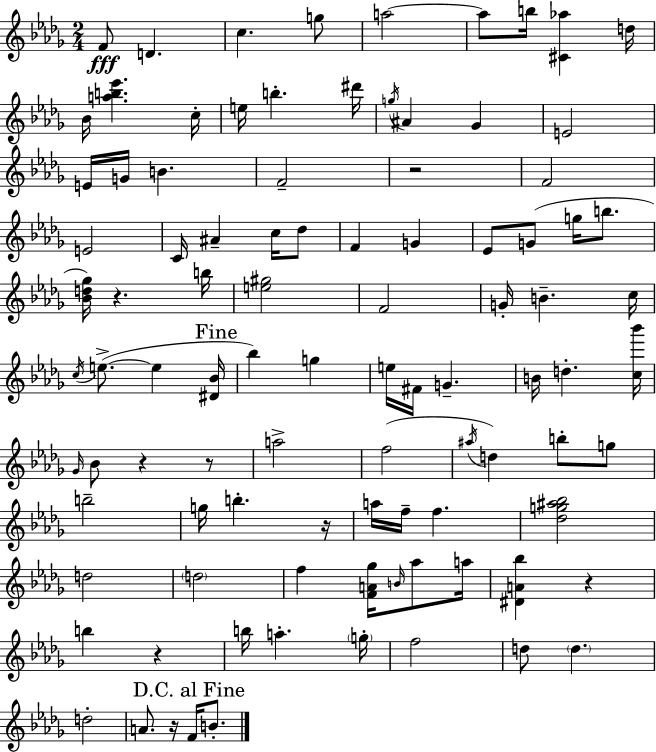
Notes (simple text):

F4/e D4/q. C5/q. G5/e A5/h A5/e B5/s [C#4,Ab5]/q D5/s Bb4/s [A5,B5,Eb6]/q. C5/s E5/s B5/q. D#6/s {G5/s} A#4/q Gb4/q E4/h E4/s G4/s B4/q. F4/h R/h F4/h E4/h C4/s A#4/q C5/s Db5/e F4/q G4/q Eb4/e G4/e G5/s B5/e. [Bb4,D5,Gb5]/s R/q. B5/s [E5,G#5]/h F4/h G4/s B4/q. C5/s {C5/s} E5/e. E5/q [D#4,Bb4]/s Bb5/q G5/q E5/s F#4/s G4/q. B4/s D5/q. [C5,Bb6]/s {Gb4/s} Bb4/e R/q R/e A5/h F5/h {A#5/s} D5/q B5/e G5/e B5/h G5/s B5/q. R/s A5/s F5/s F5/q. [Db5,G5,A#5,Bb5]/h D5/h D5/h F5/q [F4,A4,Gb5]/s {B4/s} Ab5/e A5/s [D#4,A4,Bb5]/q R/q B5/q R/q B5/s A5/q. G5/s F5/h D5/e D5/q. D5/h A4/e. R/s F4/s B4/e.